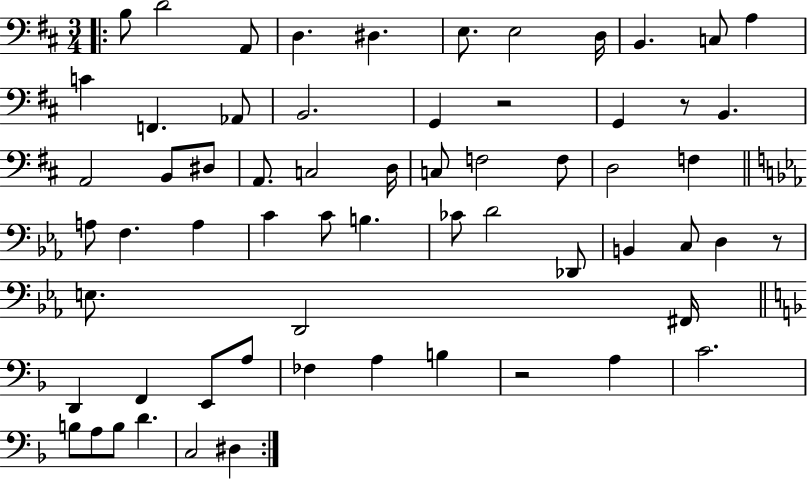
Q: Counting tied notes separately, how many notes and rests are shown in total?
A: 63